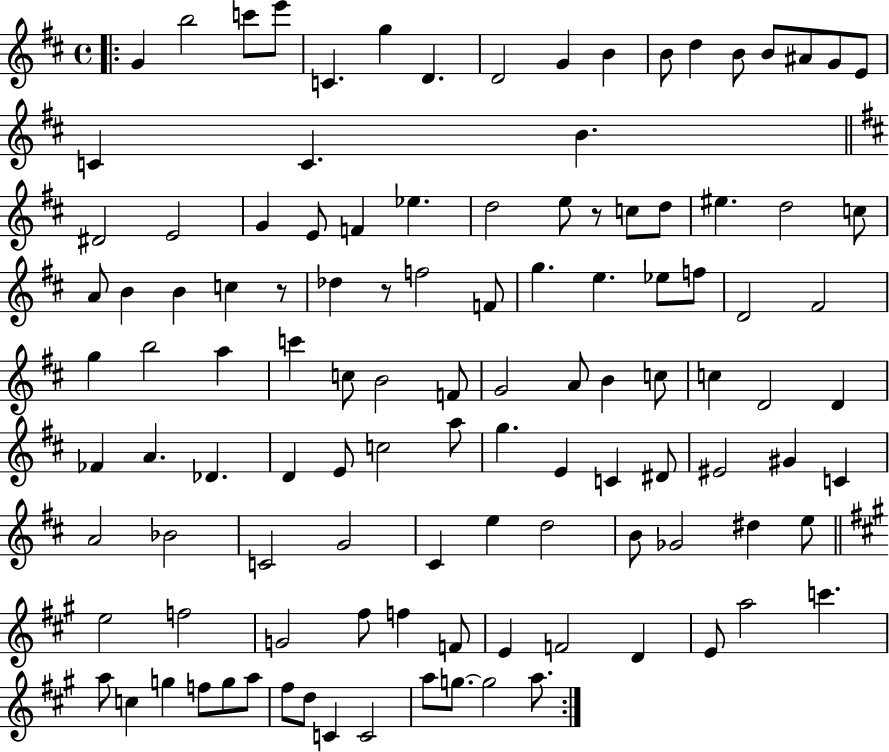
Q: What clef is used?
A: treble